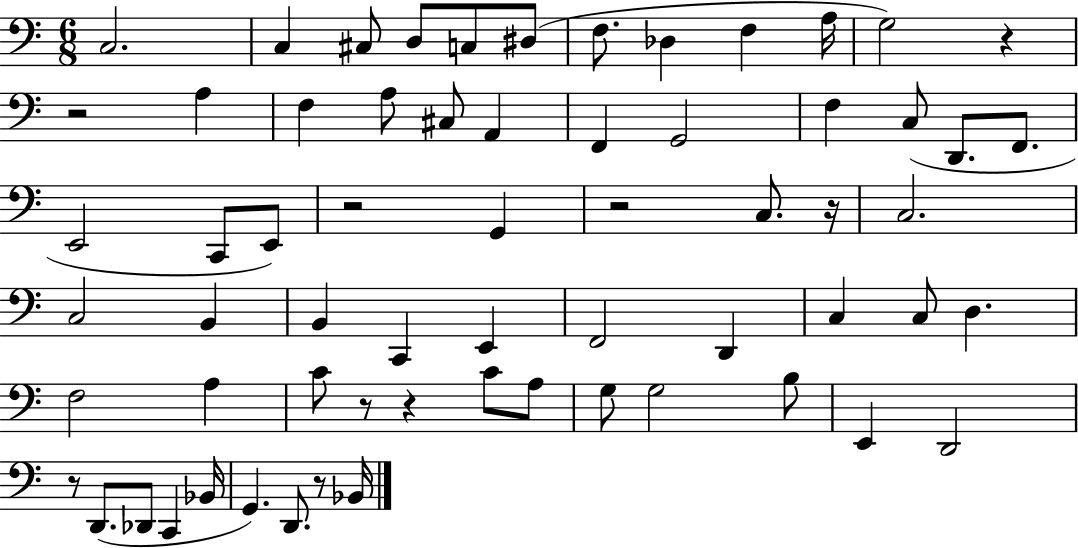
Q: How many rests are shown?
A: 9